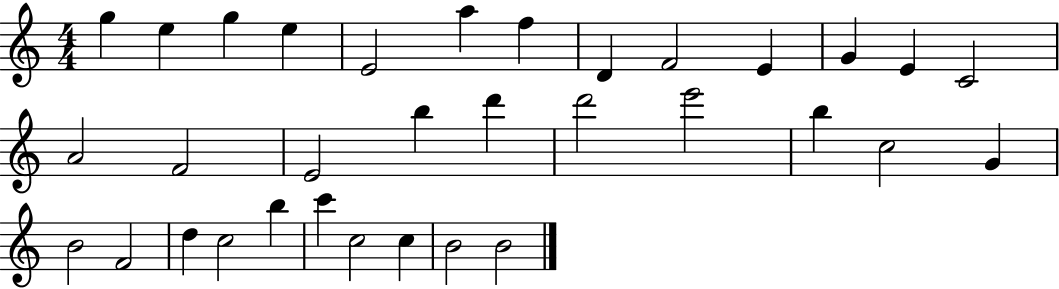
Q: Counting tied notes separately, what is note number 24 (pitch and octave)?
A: B4